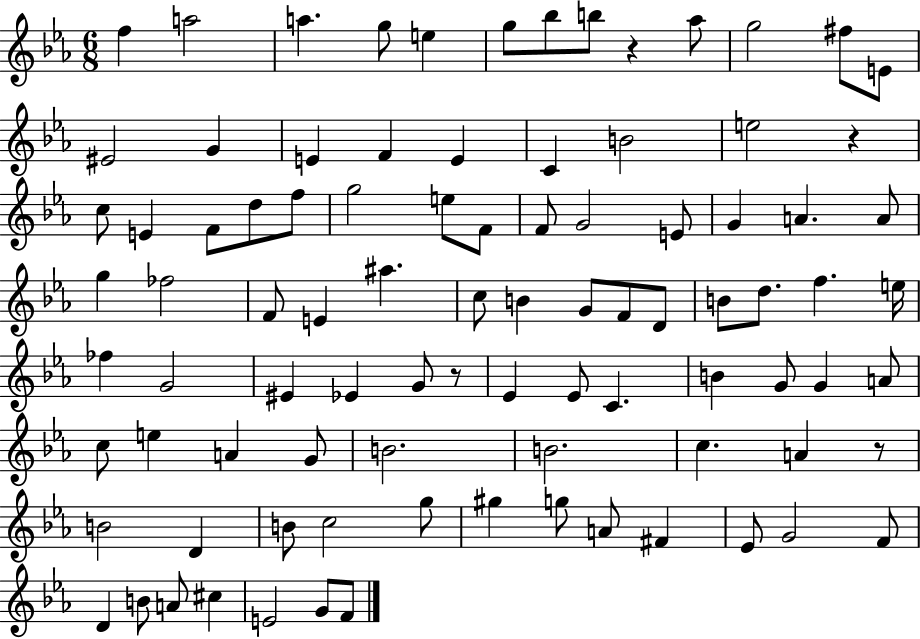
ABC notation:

X:1
T:
M:6/8
L:1/8
K:Eb
f2 =a4 | =a3 g =e2 | g b =b z2 a | g4 ^f =E |
^E4 G2 | =E2 F2 =E2 | C2 =B4 | =e4 z2 |
c =E2 F d f | g4 =e F | F G4 =E | G2 =A3 =A |
g2 _f4 | F =E2 ^a3 | c =B2 G F D | =B d3/2 f3 =e/2 |
_f2 G4 | ^E2 _E2 G z | E2 E C3 | =B2 G G2 =A |
c =e2 =A2 G | =B6 | =B6 | c3 =A2 z |
=B4 D2 | =B c4 g | ^g2 =g =A ^F2 | E G4 F |
D2 =B =A ^c2 | =E4 G F |]